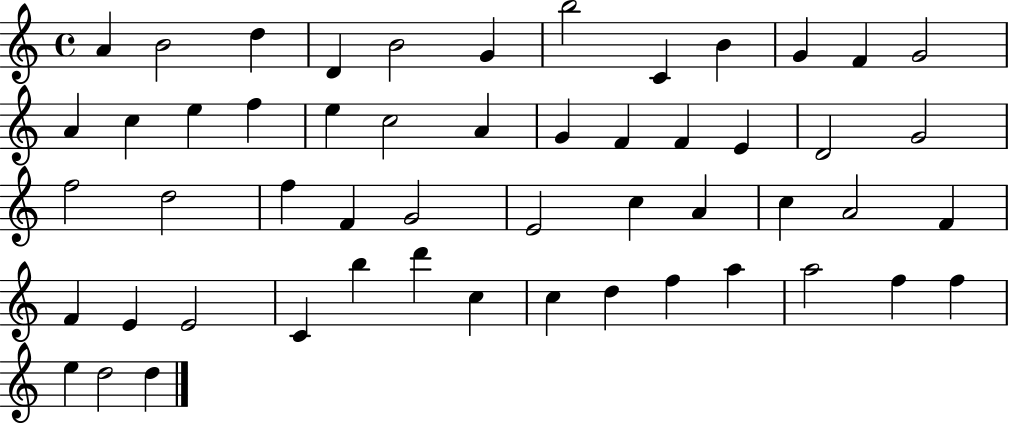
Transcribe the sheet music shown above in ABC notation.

X:1
T:
M:C
L:1/8
K:C
A2 B4 d2 | D2 B4 G2 | b4 C2 B2 | G2 F2 G4 |
A2 c2 e2 f2 | e2 c4 A2 | G2 F2 F2 E2 | D4 G4 |
f4 d4 | f2 F2 G4 | E4 c2 A2 | c2 A4 F2 |
F2 E2 E4 | C2 b2 d'2 c2 | c2 d2 f2 a2 | a4 f2 f2 |
e2 d4 d2 |]